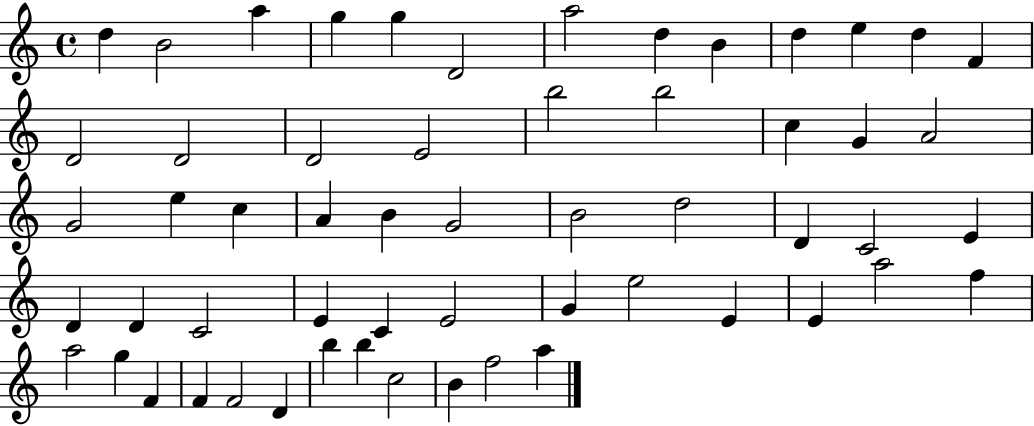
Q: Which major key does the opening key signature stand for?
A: C major